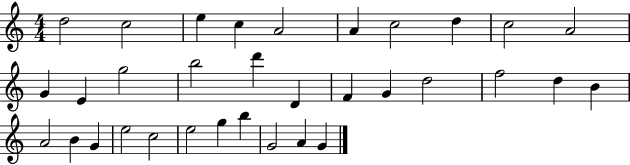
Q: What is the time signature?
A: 4/4